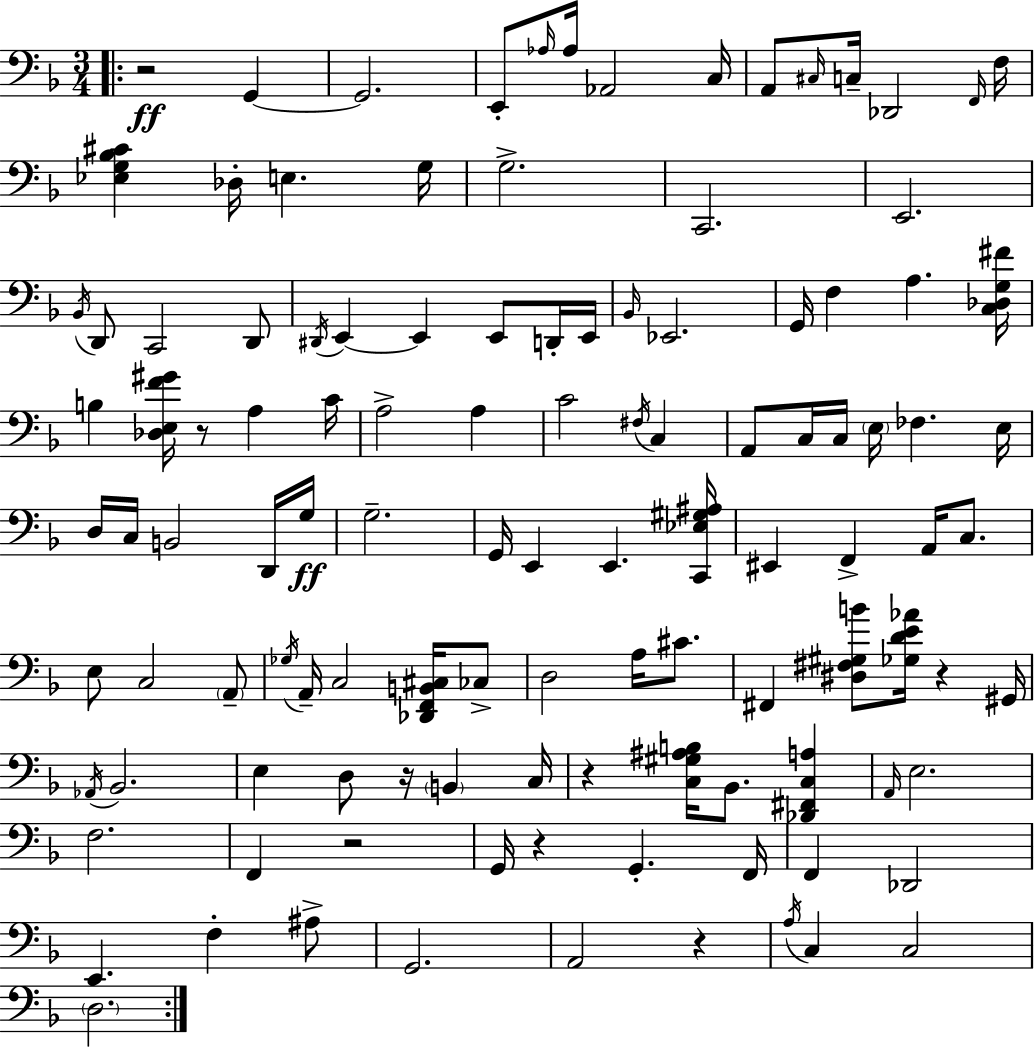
{
  \clef bass
  \numericTimeSignature
  \time 3/4
  \key f \major
  \repeat volta 2 { \bar ".|:" r2\ff g,4~ | g,2. | e,8-. \grace { aes16 } aes16 aes,2 c16 | a,8 \grace { cis16 } c16-- des,2 \grace { f,16 } f16 | \break <ees g bes cis'>4 des16-. e4. g16 | g2.-> | c,2. | e,2. | \break \acciaccatura { bes,16 } d,8 c,2 d,8 | \acciaccatura { dis,16 } e,4~ e,4 e,8 d,16-. e,16 | \grace { bes,16 } ees,2. | g,16 f4 a4. <c des g fis'>16 | \break b4 <des e f' gis'>16 r8 a4 c'16 | a2-> a4 | c'2 \acciaccatura { fis16 } c4 | a,8 c16 c16 \parenthesize e16 fes4. e16 | \break d16 c16 b,2 d,16 g16\ff | g2.-- | g,16 e,4 e,4. <c, ees gis ais>16 | eis,4 f,4-> a,16 c8. | \break e8 c2 \parenthesize a,8-- | \acciaccatura { ges16 } a,16-- c2 <des, f, b, cis>16 ces8-> | d2 a16 cis'8. | fis,4 <dis fis gis b'>8 <ges d' e' aes'>16 r4 gis,16 | \break \acciaccatura { aes,16 } bes,2. | e4 d8 r16 \parenthesize b,4 c16 | r4 <c gis ais b>16 bes,8. <des, fis, c a>4 | \grace { a,16 } e2. | \break f2. | f,4 r2 | g,16 r4 g,4.-. f,16 | f,4 des,2 | \break e,4. f4-. ais8-> | g,2. | a,2 r4 | \acciaccatura { a16 } c4 c2 | \break \parenthesize d2. | }
}